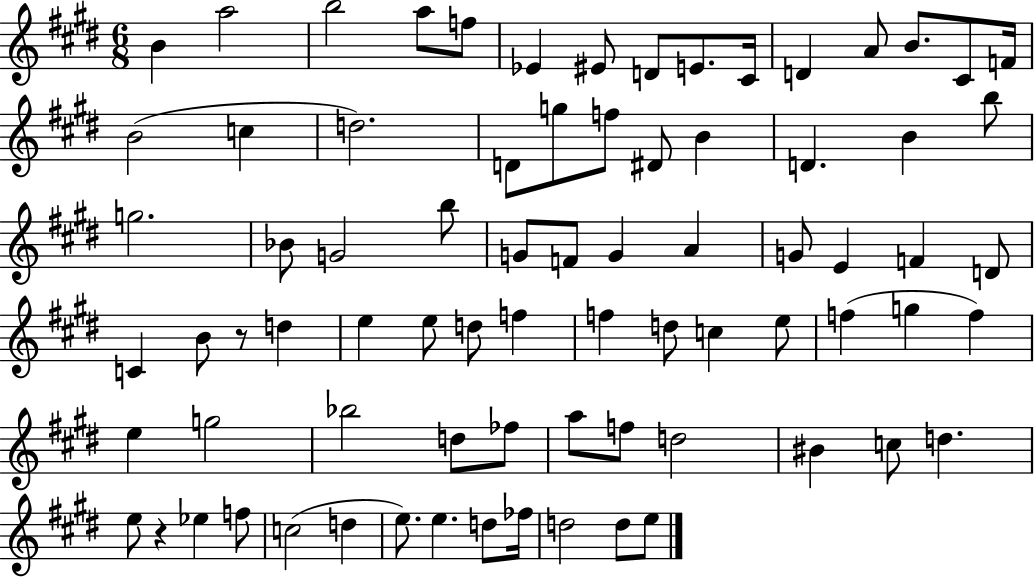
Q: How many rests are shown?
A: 2